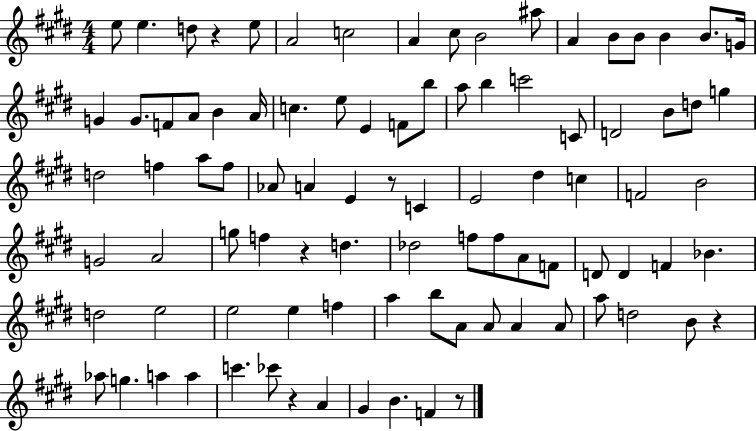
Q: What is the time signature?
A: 4/4